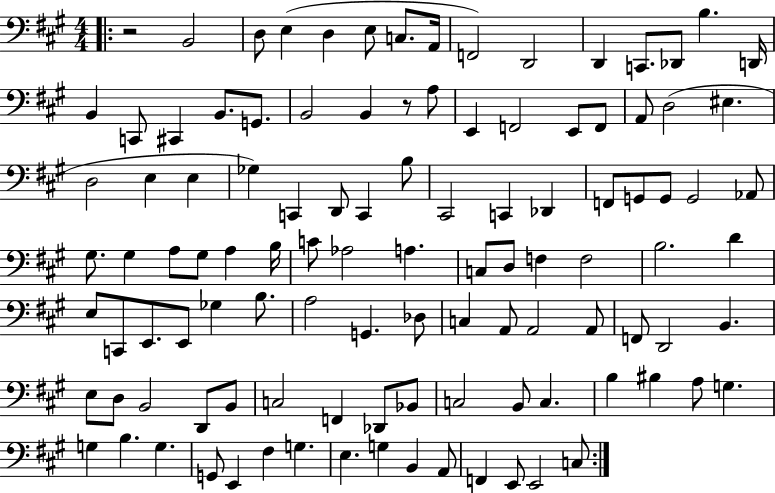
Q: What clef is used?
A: bass